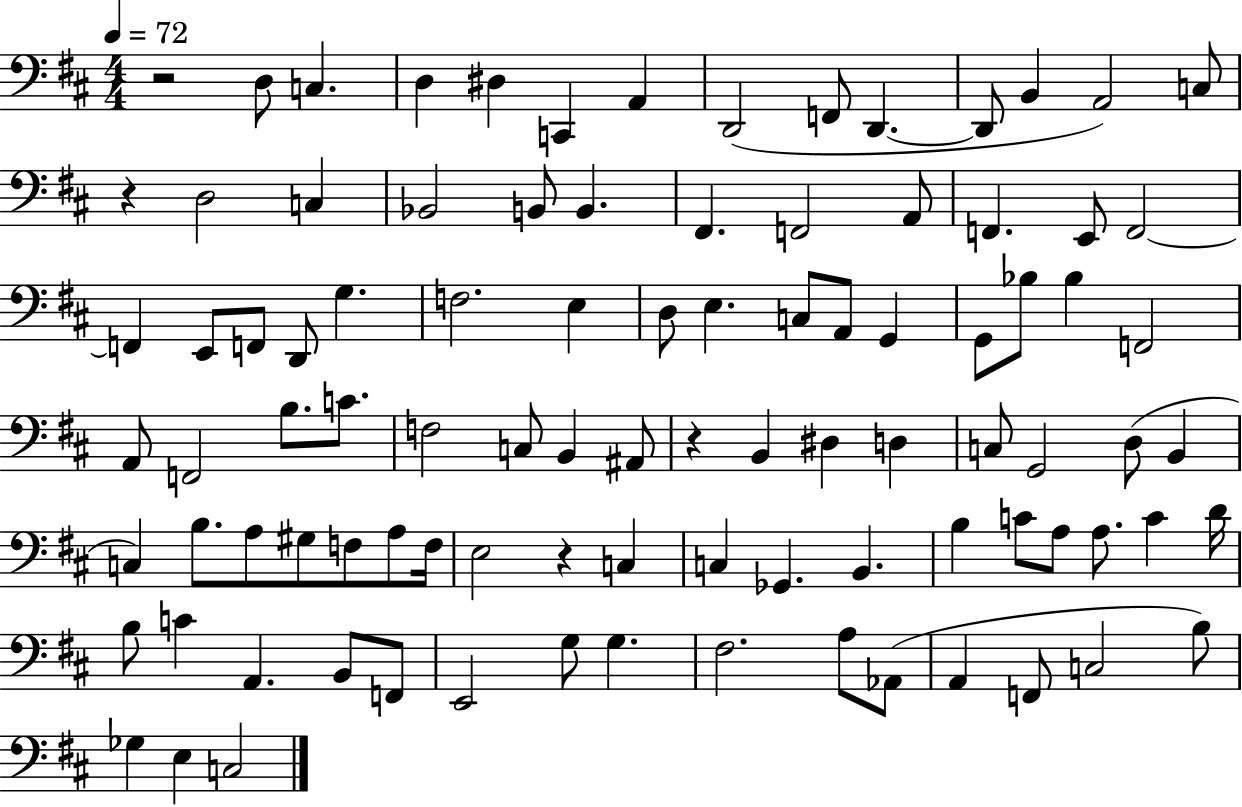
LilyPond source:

{
  \clef bass
  \numericTimeSignature
  \time 4/4
  \key d \major
  \tempo 4 = 72
  r2 d8 c4. | d4 dis4 c,4 a,4 | d,2( f,8 d,4.~ | d,8 b,4 a,2) c8 | \break r4 d2 c4 | bes,2 b,8 b,4. | fis,4. f,2 a,8 | f,4. e,8 f,2~ | \break f,4 e,8 f,8 d,8 g4. | f2. e4 | d8 e4. c8 a,8 g,4 | g,8 bes8 bes4 f,2 | \break a,8 f,2 b8. c'8. | f2 c8 b,4 ais,8 | r4 b,4 dis4 d4 | c8 g,2 d8( b,4 | \break c4) b8. a8 gis8 f8 a8 f16 | e2 r4 c4 | c4 ges,4. b,4. | b4 c'8 a8 a8. c'4 d'16 | \break b8 c'4 a,4. b,8 f,8 | e,2 g8 g4. | fis2. a8 aes,8( | a,4 f,8 c2 b8) | \break ges4 e4 c2 | \bar "|."
}